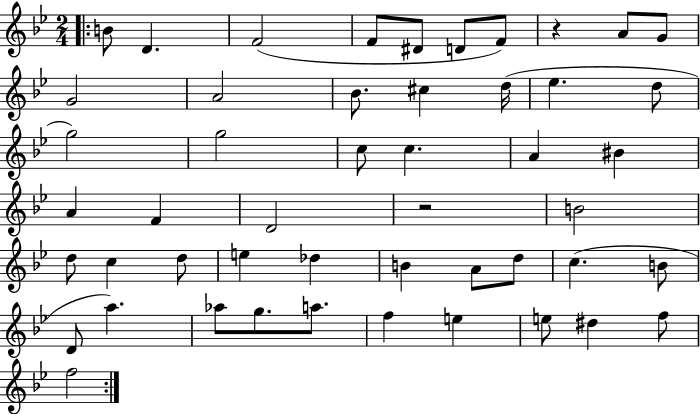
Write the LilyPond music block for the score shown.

{
  \clef treble
  \numericTimeSignature
  \time 2/4
  \key bes \major
  \repeat volta 2 { \bar ".|:" b'8 d'4. | f'2( | f'8 dis'8 d'8 f'8) | r4 a'8 g'8 | \break g'2 | a'2 | bes'8. cis''4 d''16( | ees''4. d''8 | \break g''2) | g''2 | c''8 c''4. | a'4 bis'4 | \break a'4 f'4 | d'2 | r2 | b'2 | \break d''8 c''4 d''8 | e''4 des''4 | b'4 a'8 d''8 | c''4.( b'8 | \break d'8 a''4.) | aes''8 g''8. a''8. | f''4 e''4 | e''8 dis''4 f''8 | \break f''2 | }
}